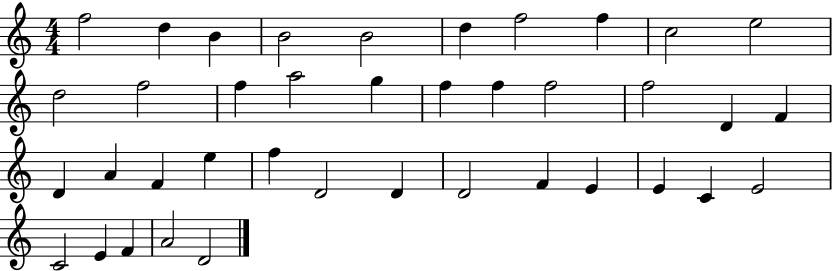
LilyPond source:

{
  \clef treble
  \numericTimeSignature
  \time 4/4
  \key c \major
  f''2 d''4 b'4 | b'2 b'2 | d''4 f''2 f''4 | c''2 e''2 | \break d''2 f''2 | f''4 a''2 g''4 | f''4 f''4 f''2 | f''2 d'4 f'4 | \break d'4 a'4 f'4 e''4 | f''4 d'2 d'4 | d'2 f'4 e'4 | e'4 c'4 e'2 | \break c'2 e'4 f'4 | a'2 d'2 | \bar "|."
}